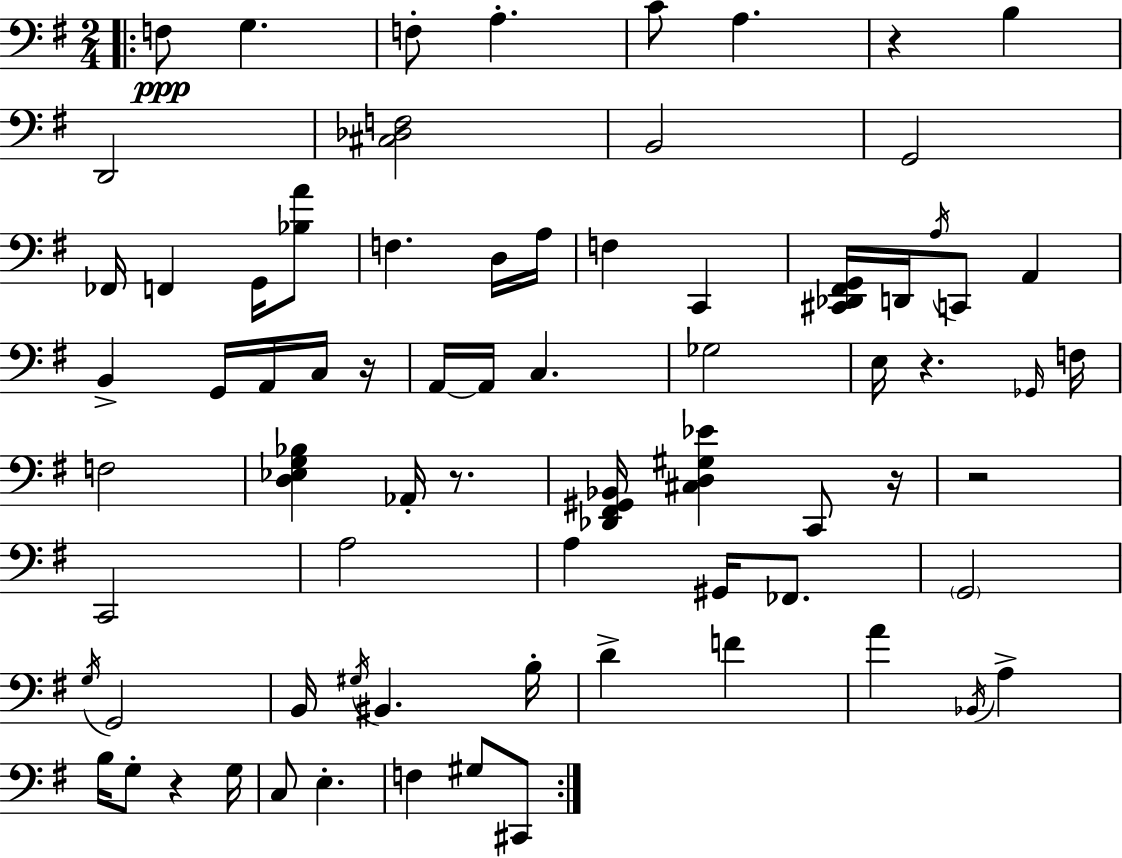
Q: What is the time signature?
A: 2/4